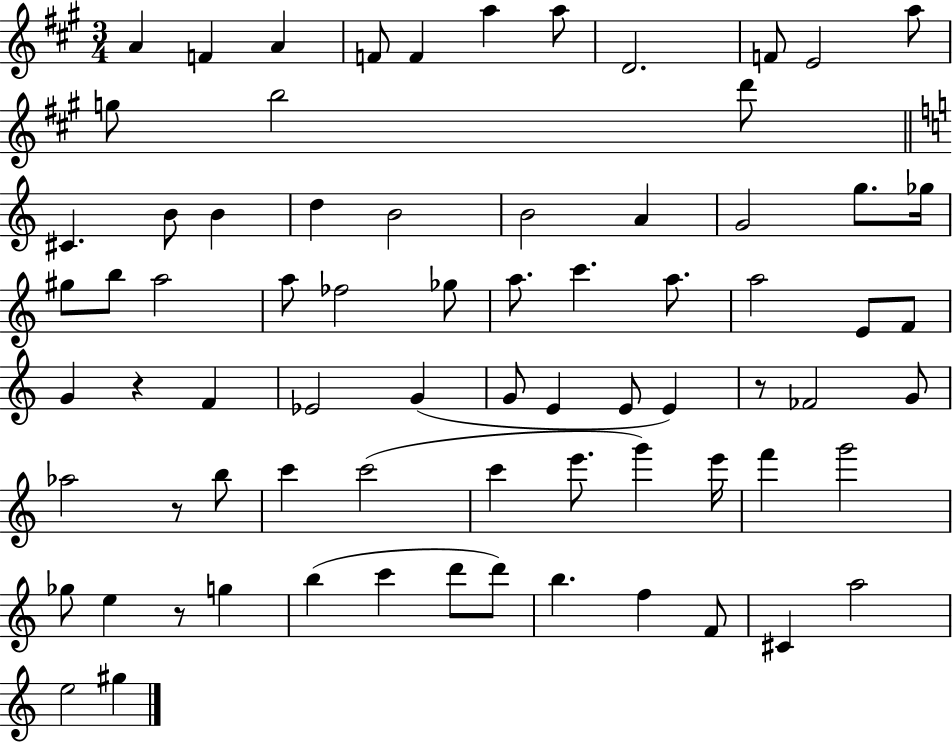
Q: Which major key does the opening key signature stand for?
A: A major